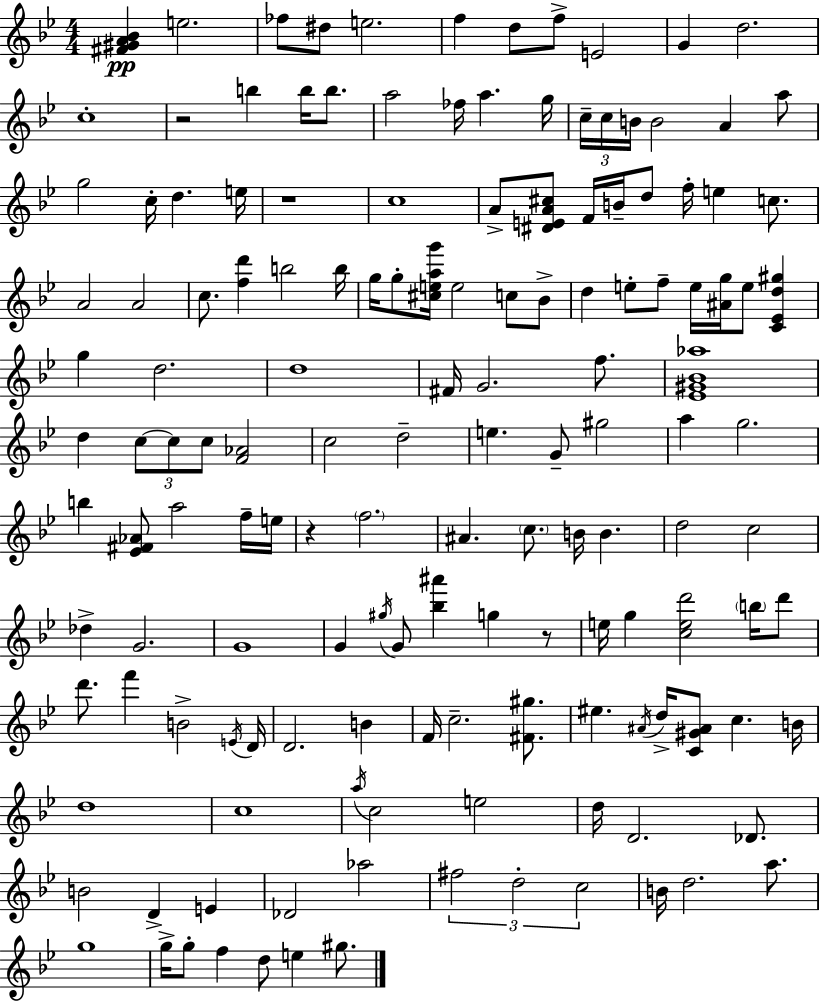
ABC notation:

X:1
T:
M:4/4
L:1/8
K:Bb
!pp![^F^GAB]2 =e6 | _f ^d =e6 | f2 d !accent!f =E4 | G2 d6 |
.c8 | z4 =b2 =b/2 =b3/2 | a4 _f/2 a3 g/2 | (3!tenuto!c/2 c/2 =B/2 =B4 A2 a |
g4 .c/2 d3 =e/2 | z8 | c8 | !accent!A [^D=EA^c] F/2 !tenuto!=B/2 =d .f/2 =e2 =c3/2 |
A4 A4 | c3/2 [fd']2 =b4 =b/2 | g/2 .g [^c=eag']/2 =e4 =c !accent!B | d2 .=e !tenuto!f =e/2 [^Ag]/2 =e [C_Ed^g]2 |
g2 d6 | d8 | ^F/2 G6 =f3/2 | [E^GB_a]8 |
d2 (3c- c c [F_A]4 | c4 !tenuto!d4 | =e3 !tenuto!G ^g4 | a2 g6 |
=b2 [E^F_A] =a4 !tenuto!=f/2 =e/2 | z2 f6 | ^A3 c3/2 =B/2 =B3 | d4 c4 |
!accent!_d2 G6 | G8 | G2 {/^g/2} =G [b^a']2 =g2 z | =e/2 g2 [c=ed']4 =b/2 d' |
d'3/2 f'2 !accent!=B4 {/=E/2} D/2 | D6 =B2 | F/2 !tenuto!c6 [^F^g]3/2 | ^e3 {/^A/2} !accent!d/2 [C^G^A] c3 =B/2 |
d8 | c8 | {/a/2} c4 =e4 | d/2 D6 _D3/2 |
=B4 !accent!D2 =E2 | _D4 _a4 | (3^f4 .d4 c4 | =B/2 d6 a3/2 |
g8 | !accent!g/2 .g f2 d =e2 ^g3/2 |]